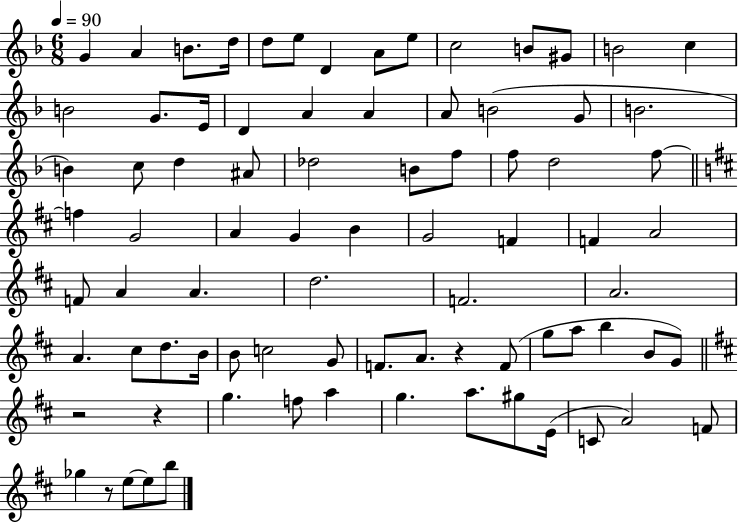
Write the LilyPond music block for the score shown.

{
  \clef treble
  \numericTimeSignature
  \time 6/8
  \key f \major
  \tempo 4 = 90
  g'4 a'4 b'8. d''16 | d''8 e''8 d'4 a'8 e''8 | c''2 b'8 gis'8 | b'2 c''4 | \break b'2 g'8. e'16 | d'4 a'4 a'4 | a'8 b'2( g'8 | b'2. | \break b'4) c''8 d''4 ais'8 | des''2 b'8 f''8 | f''8 d''2 f''8~ | \bar "||" \break \key d \major f''4 g'2 | a'4 g'4 b'4 | g'2 f'4 | f'4 a'2 | \break f'8 a'4 a'4. | d''2. | f'2. | a'2. | \break a'4. cis''8 d''8. b'16 | b'8 c''2 g'8 | f'8. a'8. r4 f'8( | g''8 a''8 b''4 b'8 g'8) | \break \bar "||" \break \key b \minor r2 r4 | g''4. f''8 a''4 | g''4. a''8. gis''8 e'16( | c'8 a'2) f'8 | \break ges''4 r8 e''8~ e''8 b''8 | \bar "|."
}